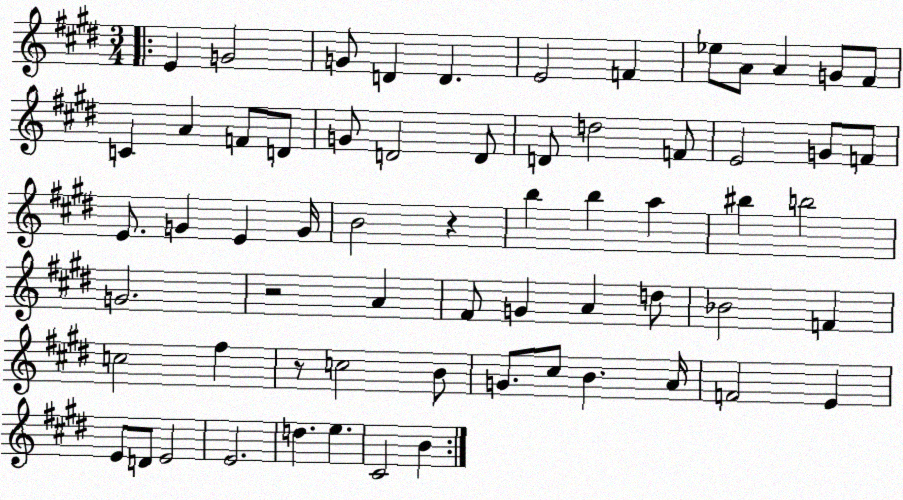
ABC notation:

X:1
T:
M:3/4
L:1/8
K:E
|: E2 =G4 | =G =D2 =D3 | E4 =F2 | _e A A2 =G F |
=C2 A2 =F =D | =G =D4 =D | =D =d4 =F | E4 =G =F |
E3/2 =G2 E2 =G/2 | B4 z2 | b2 b2 a2 | ^b2 =b4 |
=G6 | z4 A2 | F =G2 A2 =d | _B4 =F2 |
=c4 f2 | z =c4 B | =G3/2 c B3 A/2 | =F4 E2 |
E =D E4 | E6 | =d3 e3 | C4 B2 :|